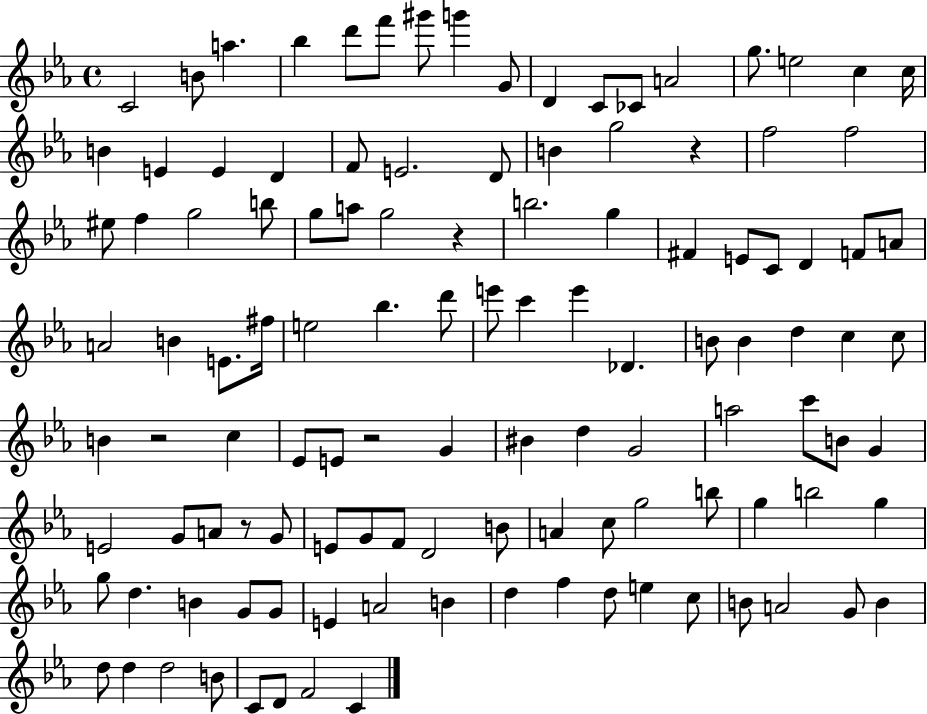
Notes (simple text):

C4/h B4/e A5/q. Bb5/q D6/e F6/e G#6/e G6/q G4/e D4/q C4/e Cb4/e A4/h G5/e. E5/h C5/q C5/s B4/q E4/q E4/q D4/q F4/e E4/h. D4/e B4/q G5/h R/q F5/h F5/h E#5/e F5/q G5/h B5/e G5/e A5/e G5/h R/q B5/h. G5/q F#4/q E4/e C4/e D4/q F4/e A4/e A4/h B4/q E4/e. F#5/s E5/h Bb5/q. D6/e E6/e C6/q E6/q Db4/q. B4/e B4/q D5/q C5/q C5/e B4/q R/h C5/q Eb4/e E4/e R/h G4/q B#4/q D5/q G4/h A5/h C6/e B4/e G4/q E4/h G4/e A4/e R/e G4/e E4/e G4/e F4/e D4/h B4/e A4/q C5/e G5/h B5/e G5/q B5/h G5/q G5/e D5/q. B4/q G4/e G4/e E4/q A4/h B4/q D5/q F5/q D5/e E5/q C5/e B4/e A4/h G4/e B4/q D5/e D5/q D5/h B4/e C4/e D4/e F4/h C4/q